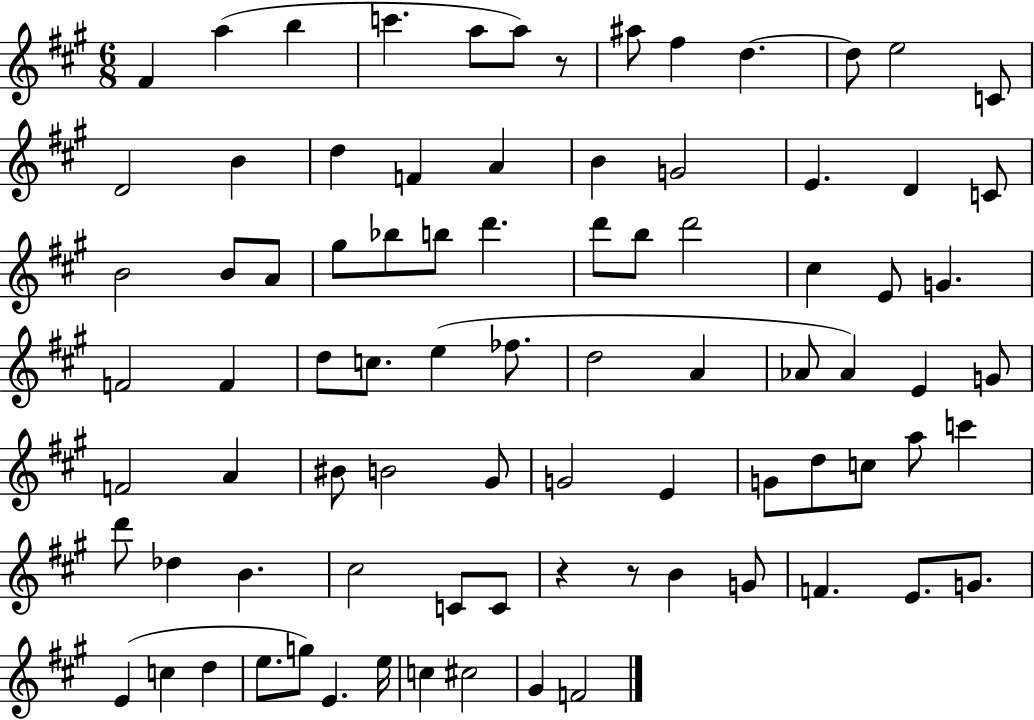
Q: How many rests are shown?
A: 3